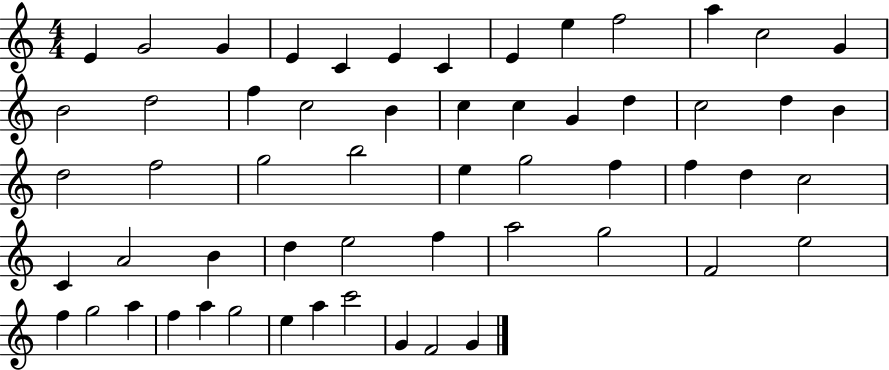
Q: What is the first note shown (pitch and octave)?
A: E4